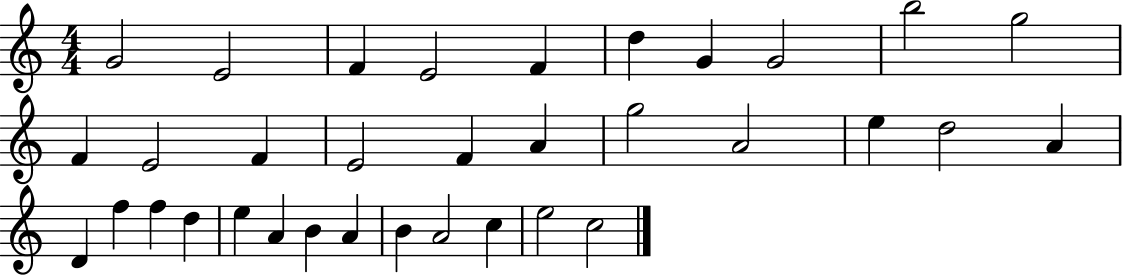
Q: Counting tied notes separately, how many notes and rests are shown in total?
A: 34